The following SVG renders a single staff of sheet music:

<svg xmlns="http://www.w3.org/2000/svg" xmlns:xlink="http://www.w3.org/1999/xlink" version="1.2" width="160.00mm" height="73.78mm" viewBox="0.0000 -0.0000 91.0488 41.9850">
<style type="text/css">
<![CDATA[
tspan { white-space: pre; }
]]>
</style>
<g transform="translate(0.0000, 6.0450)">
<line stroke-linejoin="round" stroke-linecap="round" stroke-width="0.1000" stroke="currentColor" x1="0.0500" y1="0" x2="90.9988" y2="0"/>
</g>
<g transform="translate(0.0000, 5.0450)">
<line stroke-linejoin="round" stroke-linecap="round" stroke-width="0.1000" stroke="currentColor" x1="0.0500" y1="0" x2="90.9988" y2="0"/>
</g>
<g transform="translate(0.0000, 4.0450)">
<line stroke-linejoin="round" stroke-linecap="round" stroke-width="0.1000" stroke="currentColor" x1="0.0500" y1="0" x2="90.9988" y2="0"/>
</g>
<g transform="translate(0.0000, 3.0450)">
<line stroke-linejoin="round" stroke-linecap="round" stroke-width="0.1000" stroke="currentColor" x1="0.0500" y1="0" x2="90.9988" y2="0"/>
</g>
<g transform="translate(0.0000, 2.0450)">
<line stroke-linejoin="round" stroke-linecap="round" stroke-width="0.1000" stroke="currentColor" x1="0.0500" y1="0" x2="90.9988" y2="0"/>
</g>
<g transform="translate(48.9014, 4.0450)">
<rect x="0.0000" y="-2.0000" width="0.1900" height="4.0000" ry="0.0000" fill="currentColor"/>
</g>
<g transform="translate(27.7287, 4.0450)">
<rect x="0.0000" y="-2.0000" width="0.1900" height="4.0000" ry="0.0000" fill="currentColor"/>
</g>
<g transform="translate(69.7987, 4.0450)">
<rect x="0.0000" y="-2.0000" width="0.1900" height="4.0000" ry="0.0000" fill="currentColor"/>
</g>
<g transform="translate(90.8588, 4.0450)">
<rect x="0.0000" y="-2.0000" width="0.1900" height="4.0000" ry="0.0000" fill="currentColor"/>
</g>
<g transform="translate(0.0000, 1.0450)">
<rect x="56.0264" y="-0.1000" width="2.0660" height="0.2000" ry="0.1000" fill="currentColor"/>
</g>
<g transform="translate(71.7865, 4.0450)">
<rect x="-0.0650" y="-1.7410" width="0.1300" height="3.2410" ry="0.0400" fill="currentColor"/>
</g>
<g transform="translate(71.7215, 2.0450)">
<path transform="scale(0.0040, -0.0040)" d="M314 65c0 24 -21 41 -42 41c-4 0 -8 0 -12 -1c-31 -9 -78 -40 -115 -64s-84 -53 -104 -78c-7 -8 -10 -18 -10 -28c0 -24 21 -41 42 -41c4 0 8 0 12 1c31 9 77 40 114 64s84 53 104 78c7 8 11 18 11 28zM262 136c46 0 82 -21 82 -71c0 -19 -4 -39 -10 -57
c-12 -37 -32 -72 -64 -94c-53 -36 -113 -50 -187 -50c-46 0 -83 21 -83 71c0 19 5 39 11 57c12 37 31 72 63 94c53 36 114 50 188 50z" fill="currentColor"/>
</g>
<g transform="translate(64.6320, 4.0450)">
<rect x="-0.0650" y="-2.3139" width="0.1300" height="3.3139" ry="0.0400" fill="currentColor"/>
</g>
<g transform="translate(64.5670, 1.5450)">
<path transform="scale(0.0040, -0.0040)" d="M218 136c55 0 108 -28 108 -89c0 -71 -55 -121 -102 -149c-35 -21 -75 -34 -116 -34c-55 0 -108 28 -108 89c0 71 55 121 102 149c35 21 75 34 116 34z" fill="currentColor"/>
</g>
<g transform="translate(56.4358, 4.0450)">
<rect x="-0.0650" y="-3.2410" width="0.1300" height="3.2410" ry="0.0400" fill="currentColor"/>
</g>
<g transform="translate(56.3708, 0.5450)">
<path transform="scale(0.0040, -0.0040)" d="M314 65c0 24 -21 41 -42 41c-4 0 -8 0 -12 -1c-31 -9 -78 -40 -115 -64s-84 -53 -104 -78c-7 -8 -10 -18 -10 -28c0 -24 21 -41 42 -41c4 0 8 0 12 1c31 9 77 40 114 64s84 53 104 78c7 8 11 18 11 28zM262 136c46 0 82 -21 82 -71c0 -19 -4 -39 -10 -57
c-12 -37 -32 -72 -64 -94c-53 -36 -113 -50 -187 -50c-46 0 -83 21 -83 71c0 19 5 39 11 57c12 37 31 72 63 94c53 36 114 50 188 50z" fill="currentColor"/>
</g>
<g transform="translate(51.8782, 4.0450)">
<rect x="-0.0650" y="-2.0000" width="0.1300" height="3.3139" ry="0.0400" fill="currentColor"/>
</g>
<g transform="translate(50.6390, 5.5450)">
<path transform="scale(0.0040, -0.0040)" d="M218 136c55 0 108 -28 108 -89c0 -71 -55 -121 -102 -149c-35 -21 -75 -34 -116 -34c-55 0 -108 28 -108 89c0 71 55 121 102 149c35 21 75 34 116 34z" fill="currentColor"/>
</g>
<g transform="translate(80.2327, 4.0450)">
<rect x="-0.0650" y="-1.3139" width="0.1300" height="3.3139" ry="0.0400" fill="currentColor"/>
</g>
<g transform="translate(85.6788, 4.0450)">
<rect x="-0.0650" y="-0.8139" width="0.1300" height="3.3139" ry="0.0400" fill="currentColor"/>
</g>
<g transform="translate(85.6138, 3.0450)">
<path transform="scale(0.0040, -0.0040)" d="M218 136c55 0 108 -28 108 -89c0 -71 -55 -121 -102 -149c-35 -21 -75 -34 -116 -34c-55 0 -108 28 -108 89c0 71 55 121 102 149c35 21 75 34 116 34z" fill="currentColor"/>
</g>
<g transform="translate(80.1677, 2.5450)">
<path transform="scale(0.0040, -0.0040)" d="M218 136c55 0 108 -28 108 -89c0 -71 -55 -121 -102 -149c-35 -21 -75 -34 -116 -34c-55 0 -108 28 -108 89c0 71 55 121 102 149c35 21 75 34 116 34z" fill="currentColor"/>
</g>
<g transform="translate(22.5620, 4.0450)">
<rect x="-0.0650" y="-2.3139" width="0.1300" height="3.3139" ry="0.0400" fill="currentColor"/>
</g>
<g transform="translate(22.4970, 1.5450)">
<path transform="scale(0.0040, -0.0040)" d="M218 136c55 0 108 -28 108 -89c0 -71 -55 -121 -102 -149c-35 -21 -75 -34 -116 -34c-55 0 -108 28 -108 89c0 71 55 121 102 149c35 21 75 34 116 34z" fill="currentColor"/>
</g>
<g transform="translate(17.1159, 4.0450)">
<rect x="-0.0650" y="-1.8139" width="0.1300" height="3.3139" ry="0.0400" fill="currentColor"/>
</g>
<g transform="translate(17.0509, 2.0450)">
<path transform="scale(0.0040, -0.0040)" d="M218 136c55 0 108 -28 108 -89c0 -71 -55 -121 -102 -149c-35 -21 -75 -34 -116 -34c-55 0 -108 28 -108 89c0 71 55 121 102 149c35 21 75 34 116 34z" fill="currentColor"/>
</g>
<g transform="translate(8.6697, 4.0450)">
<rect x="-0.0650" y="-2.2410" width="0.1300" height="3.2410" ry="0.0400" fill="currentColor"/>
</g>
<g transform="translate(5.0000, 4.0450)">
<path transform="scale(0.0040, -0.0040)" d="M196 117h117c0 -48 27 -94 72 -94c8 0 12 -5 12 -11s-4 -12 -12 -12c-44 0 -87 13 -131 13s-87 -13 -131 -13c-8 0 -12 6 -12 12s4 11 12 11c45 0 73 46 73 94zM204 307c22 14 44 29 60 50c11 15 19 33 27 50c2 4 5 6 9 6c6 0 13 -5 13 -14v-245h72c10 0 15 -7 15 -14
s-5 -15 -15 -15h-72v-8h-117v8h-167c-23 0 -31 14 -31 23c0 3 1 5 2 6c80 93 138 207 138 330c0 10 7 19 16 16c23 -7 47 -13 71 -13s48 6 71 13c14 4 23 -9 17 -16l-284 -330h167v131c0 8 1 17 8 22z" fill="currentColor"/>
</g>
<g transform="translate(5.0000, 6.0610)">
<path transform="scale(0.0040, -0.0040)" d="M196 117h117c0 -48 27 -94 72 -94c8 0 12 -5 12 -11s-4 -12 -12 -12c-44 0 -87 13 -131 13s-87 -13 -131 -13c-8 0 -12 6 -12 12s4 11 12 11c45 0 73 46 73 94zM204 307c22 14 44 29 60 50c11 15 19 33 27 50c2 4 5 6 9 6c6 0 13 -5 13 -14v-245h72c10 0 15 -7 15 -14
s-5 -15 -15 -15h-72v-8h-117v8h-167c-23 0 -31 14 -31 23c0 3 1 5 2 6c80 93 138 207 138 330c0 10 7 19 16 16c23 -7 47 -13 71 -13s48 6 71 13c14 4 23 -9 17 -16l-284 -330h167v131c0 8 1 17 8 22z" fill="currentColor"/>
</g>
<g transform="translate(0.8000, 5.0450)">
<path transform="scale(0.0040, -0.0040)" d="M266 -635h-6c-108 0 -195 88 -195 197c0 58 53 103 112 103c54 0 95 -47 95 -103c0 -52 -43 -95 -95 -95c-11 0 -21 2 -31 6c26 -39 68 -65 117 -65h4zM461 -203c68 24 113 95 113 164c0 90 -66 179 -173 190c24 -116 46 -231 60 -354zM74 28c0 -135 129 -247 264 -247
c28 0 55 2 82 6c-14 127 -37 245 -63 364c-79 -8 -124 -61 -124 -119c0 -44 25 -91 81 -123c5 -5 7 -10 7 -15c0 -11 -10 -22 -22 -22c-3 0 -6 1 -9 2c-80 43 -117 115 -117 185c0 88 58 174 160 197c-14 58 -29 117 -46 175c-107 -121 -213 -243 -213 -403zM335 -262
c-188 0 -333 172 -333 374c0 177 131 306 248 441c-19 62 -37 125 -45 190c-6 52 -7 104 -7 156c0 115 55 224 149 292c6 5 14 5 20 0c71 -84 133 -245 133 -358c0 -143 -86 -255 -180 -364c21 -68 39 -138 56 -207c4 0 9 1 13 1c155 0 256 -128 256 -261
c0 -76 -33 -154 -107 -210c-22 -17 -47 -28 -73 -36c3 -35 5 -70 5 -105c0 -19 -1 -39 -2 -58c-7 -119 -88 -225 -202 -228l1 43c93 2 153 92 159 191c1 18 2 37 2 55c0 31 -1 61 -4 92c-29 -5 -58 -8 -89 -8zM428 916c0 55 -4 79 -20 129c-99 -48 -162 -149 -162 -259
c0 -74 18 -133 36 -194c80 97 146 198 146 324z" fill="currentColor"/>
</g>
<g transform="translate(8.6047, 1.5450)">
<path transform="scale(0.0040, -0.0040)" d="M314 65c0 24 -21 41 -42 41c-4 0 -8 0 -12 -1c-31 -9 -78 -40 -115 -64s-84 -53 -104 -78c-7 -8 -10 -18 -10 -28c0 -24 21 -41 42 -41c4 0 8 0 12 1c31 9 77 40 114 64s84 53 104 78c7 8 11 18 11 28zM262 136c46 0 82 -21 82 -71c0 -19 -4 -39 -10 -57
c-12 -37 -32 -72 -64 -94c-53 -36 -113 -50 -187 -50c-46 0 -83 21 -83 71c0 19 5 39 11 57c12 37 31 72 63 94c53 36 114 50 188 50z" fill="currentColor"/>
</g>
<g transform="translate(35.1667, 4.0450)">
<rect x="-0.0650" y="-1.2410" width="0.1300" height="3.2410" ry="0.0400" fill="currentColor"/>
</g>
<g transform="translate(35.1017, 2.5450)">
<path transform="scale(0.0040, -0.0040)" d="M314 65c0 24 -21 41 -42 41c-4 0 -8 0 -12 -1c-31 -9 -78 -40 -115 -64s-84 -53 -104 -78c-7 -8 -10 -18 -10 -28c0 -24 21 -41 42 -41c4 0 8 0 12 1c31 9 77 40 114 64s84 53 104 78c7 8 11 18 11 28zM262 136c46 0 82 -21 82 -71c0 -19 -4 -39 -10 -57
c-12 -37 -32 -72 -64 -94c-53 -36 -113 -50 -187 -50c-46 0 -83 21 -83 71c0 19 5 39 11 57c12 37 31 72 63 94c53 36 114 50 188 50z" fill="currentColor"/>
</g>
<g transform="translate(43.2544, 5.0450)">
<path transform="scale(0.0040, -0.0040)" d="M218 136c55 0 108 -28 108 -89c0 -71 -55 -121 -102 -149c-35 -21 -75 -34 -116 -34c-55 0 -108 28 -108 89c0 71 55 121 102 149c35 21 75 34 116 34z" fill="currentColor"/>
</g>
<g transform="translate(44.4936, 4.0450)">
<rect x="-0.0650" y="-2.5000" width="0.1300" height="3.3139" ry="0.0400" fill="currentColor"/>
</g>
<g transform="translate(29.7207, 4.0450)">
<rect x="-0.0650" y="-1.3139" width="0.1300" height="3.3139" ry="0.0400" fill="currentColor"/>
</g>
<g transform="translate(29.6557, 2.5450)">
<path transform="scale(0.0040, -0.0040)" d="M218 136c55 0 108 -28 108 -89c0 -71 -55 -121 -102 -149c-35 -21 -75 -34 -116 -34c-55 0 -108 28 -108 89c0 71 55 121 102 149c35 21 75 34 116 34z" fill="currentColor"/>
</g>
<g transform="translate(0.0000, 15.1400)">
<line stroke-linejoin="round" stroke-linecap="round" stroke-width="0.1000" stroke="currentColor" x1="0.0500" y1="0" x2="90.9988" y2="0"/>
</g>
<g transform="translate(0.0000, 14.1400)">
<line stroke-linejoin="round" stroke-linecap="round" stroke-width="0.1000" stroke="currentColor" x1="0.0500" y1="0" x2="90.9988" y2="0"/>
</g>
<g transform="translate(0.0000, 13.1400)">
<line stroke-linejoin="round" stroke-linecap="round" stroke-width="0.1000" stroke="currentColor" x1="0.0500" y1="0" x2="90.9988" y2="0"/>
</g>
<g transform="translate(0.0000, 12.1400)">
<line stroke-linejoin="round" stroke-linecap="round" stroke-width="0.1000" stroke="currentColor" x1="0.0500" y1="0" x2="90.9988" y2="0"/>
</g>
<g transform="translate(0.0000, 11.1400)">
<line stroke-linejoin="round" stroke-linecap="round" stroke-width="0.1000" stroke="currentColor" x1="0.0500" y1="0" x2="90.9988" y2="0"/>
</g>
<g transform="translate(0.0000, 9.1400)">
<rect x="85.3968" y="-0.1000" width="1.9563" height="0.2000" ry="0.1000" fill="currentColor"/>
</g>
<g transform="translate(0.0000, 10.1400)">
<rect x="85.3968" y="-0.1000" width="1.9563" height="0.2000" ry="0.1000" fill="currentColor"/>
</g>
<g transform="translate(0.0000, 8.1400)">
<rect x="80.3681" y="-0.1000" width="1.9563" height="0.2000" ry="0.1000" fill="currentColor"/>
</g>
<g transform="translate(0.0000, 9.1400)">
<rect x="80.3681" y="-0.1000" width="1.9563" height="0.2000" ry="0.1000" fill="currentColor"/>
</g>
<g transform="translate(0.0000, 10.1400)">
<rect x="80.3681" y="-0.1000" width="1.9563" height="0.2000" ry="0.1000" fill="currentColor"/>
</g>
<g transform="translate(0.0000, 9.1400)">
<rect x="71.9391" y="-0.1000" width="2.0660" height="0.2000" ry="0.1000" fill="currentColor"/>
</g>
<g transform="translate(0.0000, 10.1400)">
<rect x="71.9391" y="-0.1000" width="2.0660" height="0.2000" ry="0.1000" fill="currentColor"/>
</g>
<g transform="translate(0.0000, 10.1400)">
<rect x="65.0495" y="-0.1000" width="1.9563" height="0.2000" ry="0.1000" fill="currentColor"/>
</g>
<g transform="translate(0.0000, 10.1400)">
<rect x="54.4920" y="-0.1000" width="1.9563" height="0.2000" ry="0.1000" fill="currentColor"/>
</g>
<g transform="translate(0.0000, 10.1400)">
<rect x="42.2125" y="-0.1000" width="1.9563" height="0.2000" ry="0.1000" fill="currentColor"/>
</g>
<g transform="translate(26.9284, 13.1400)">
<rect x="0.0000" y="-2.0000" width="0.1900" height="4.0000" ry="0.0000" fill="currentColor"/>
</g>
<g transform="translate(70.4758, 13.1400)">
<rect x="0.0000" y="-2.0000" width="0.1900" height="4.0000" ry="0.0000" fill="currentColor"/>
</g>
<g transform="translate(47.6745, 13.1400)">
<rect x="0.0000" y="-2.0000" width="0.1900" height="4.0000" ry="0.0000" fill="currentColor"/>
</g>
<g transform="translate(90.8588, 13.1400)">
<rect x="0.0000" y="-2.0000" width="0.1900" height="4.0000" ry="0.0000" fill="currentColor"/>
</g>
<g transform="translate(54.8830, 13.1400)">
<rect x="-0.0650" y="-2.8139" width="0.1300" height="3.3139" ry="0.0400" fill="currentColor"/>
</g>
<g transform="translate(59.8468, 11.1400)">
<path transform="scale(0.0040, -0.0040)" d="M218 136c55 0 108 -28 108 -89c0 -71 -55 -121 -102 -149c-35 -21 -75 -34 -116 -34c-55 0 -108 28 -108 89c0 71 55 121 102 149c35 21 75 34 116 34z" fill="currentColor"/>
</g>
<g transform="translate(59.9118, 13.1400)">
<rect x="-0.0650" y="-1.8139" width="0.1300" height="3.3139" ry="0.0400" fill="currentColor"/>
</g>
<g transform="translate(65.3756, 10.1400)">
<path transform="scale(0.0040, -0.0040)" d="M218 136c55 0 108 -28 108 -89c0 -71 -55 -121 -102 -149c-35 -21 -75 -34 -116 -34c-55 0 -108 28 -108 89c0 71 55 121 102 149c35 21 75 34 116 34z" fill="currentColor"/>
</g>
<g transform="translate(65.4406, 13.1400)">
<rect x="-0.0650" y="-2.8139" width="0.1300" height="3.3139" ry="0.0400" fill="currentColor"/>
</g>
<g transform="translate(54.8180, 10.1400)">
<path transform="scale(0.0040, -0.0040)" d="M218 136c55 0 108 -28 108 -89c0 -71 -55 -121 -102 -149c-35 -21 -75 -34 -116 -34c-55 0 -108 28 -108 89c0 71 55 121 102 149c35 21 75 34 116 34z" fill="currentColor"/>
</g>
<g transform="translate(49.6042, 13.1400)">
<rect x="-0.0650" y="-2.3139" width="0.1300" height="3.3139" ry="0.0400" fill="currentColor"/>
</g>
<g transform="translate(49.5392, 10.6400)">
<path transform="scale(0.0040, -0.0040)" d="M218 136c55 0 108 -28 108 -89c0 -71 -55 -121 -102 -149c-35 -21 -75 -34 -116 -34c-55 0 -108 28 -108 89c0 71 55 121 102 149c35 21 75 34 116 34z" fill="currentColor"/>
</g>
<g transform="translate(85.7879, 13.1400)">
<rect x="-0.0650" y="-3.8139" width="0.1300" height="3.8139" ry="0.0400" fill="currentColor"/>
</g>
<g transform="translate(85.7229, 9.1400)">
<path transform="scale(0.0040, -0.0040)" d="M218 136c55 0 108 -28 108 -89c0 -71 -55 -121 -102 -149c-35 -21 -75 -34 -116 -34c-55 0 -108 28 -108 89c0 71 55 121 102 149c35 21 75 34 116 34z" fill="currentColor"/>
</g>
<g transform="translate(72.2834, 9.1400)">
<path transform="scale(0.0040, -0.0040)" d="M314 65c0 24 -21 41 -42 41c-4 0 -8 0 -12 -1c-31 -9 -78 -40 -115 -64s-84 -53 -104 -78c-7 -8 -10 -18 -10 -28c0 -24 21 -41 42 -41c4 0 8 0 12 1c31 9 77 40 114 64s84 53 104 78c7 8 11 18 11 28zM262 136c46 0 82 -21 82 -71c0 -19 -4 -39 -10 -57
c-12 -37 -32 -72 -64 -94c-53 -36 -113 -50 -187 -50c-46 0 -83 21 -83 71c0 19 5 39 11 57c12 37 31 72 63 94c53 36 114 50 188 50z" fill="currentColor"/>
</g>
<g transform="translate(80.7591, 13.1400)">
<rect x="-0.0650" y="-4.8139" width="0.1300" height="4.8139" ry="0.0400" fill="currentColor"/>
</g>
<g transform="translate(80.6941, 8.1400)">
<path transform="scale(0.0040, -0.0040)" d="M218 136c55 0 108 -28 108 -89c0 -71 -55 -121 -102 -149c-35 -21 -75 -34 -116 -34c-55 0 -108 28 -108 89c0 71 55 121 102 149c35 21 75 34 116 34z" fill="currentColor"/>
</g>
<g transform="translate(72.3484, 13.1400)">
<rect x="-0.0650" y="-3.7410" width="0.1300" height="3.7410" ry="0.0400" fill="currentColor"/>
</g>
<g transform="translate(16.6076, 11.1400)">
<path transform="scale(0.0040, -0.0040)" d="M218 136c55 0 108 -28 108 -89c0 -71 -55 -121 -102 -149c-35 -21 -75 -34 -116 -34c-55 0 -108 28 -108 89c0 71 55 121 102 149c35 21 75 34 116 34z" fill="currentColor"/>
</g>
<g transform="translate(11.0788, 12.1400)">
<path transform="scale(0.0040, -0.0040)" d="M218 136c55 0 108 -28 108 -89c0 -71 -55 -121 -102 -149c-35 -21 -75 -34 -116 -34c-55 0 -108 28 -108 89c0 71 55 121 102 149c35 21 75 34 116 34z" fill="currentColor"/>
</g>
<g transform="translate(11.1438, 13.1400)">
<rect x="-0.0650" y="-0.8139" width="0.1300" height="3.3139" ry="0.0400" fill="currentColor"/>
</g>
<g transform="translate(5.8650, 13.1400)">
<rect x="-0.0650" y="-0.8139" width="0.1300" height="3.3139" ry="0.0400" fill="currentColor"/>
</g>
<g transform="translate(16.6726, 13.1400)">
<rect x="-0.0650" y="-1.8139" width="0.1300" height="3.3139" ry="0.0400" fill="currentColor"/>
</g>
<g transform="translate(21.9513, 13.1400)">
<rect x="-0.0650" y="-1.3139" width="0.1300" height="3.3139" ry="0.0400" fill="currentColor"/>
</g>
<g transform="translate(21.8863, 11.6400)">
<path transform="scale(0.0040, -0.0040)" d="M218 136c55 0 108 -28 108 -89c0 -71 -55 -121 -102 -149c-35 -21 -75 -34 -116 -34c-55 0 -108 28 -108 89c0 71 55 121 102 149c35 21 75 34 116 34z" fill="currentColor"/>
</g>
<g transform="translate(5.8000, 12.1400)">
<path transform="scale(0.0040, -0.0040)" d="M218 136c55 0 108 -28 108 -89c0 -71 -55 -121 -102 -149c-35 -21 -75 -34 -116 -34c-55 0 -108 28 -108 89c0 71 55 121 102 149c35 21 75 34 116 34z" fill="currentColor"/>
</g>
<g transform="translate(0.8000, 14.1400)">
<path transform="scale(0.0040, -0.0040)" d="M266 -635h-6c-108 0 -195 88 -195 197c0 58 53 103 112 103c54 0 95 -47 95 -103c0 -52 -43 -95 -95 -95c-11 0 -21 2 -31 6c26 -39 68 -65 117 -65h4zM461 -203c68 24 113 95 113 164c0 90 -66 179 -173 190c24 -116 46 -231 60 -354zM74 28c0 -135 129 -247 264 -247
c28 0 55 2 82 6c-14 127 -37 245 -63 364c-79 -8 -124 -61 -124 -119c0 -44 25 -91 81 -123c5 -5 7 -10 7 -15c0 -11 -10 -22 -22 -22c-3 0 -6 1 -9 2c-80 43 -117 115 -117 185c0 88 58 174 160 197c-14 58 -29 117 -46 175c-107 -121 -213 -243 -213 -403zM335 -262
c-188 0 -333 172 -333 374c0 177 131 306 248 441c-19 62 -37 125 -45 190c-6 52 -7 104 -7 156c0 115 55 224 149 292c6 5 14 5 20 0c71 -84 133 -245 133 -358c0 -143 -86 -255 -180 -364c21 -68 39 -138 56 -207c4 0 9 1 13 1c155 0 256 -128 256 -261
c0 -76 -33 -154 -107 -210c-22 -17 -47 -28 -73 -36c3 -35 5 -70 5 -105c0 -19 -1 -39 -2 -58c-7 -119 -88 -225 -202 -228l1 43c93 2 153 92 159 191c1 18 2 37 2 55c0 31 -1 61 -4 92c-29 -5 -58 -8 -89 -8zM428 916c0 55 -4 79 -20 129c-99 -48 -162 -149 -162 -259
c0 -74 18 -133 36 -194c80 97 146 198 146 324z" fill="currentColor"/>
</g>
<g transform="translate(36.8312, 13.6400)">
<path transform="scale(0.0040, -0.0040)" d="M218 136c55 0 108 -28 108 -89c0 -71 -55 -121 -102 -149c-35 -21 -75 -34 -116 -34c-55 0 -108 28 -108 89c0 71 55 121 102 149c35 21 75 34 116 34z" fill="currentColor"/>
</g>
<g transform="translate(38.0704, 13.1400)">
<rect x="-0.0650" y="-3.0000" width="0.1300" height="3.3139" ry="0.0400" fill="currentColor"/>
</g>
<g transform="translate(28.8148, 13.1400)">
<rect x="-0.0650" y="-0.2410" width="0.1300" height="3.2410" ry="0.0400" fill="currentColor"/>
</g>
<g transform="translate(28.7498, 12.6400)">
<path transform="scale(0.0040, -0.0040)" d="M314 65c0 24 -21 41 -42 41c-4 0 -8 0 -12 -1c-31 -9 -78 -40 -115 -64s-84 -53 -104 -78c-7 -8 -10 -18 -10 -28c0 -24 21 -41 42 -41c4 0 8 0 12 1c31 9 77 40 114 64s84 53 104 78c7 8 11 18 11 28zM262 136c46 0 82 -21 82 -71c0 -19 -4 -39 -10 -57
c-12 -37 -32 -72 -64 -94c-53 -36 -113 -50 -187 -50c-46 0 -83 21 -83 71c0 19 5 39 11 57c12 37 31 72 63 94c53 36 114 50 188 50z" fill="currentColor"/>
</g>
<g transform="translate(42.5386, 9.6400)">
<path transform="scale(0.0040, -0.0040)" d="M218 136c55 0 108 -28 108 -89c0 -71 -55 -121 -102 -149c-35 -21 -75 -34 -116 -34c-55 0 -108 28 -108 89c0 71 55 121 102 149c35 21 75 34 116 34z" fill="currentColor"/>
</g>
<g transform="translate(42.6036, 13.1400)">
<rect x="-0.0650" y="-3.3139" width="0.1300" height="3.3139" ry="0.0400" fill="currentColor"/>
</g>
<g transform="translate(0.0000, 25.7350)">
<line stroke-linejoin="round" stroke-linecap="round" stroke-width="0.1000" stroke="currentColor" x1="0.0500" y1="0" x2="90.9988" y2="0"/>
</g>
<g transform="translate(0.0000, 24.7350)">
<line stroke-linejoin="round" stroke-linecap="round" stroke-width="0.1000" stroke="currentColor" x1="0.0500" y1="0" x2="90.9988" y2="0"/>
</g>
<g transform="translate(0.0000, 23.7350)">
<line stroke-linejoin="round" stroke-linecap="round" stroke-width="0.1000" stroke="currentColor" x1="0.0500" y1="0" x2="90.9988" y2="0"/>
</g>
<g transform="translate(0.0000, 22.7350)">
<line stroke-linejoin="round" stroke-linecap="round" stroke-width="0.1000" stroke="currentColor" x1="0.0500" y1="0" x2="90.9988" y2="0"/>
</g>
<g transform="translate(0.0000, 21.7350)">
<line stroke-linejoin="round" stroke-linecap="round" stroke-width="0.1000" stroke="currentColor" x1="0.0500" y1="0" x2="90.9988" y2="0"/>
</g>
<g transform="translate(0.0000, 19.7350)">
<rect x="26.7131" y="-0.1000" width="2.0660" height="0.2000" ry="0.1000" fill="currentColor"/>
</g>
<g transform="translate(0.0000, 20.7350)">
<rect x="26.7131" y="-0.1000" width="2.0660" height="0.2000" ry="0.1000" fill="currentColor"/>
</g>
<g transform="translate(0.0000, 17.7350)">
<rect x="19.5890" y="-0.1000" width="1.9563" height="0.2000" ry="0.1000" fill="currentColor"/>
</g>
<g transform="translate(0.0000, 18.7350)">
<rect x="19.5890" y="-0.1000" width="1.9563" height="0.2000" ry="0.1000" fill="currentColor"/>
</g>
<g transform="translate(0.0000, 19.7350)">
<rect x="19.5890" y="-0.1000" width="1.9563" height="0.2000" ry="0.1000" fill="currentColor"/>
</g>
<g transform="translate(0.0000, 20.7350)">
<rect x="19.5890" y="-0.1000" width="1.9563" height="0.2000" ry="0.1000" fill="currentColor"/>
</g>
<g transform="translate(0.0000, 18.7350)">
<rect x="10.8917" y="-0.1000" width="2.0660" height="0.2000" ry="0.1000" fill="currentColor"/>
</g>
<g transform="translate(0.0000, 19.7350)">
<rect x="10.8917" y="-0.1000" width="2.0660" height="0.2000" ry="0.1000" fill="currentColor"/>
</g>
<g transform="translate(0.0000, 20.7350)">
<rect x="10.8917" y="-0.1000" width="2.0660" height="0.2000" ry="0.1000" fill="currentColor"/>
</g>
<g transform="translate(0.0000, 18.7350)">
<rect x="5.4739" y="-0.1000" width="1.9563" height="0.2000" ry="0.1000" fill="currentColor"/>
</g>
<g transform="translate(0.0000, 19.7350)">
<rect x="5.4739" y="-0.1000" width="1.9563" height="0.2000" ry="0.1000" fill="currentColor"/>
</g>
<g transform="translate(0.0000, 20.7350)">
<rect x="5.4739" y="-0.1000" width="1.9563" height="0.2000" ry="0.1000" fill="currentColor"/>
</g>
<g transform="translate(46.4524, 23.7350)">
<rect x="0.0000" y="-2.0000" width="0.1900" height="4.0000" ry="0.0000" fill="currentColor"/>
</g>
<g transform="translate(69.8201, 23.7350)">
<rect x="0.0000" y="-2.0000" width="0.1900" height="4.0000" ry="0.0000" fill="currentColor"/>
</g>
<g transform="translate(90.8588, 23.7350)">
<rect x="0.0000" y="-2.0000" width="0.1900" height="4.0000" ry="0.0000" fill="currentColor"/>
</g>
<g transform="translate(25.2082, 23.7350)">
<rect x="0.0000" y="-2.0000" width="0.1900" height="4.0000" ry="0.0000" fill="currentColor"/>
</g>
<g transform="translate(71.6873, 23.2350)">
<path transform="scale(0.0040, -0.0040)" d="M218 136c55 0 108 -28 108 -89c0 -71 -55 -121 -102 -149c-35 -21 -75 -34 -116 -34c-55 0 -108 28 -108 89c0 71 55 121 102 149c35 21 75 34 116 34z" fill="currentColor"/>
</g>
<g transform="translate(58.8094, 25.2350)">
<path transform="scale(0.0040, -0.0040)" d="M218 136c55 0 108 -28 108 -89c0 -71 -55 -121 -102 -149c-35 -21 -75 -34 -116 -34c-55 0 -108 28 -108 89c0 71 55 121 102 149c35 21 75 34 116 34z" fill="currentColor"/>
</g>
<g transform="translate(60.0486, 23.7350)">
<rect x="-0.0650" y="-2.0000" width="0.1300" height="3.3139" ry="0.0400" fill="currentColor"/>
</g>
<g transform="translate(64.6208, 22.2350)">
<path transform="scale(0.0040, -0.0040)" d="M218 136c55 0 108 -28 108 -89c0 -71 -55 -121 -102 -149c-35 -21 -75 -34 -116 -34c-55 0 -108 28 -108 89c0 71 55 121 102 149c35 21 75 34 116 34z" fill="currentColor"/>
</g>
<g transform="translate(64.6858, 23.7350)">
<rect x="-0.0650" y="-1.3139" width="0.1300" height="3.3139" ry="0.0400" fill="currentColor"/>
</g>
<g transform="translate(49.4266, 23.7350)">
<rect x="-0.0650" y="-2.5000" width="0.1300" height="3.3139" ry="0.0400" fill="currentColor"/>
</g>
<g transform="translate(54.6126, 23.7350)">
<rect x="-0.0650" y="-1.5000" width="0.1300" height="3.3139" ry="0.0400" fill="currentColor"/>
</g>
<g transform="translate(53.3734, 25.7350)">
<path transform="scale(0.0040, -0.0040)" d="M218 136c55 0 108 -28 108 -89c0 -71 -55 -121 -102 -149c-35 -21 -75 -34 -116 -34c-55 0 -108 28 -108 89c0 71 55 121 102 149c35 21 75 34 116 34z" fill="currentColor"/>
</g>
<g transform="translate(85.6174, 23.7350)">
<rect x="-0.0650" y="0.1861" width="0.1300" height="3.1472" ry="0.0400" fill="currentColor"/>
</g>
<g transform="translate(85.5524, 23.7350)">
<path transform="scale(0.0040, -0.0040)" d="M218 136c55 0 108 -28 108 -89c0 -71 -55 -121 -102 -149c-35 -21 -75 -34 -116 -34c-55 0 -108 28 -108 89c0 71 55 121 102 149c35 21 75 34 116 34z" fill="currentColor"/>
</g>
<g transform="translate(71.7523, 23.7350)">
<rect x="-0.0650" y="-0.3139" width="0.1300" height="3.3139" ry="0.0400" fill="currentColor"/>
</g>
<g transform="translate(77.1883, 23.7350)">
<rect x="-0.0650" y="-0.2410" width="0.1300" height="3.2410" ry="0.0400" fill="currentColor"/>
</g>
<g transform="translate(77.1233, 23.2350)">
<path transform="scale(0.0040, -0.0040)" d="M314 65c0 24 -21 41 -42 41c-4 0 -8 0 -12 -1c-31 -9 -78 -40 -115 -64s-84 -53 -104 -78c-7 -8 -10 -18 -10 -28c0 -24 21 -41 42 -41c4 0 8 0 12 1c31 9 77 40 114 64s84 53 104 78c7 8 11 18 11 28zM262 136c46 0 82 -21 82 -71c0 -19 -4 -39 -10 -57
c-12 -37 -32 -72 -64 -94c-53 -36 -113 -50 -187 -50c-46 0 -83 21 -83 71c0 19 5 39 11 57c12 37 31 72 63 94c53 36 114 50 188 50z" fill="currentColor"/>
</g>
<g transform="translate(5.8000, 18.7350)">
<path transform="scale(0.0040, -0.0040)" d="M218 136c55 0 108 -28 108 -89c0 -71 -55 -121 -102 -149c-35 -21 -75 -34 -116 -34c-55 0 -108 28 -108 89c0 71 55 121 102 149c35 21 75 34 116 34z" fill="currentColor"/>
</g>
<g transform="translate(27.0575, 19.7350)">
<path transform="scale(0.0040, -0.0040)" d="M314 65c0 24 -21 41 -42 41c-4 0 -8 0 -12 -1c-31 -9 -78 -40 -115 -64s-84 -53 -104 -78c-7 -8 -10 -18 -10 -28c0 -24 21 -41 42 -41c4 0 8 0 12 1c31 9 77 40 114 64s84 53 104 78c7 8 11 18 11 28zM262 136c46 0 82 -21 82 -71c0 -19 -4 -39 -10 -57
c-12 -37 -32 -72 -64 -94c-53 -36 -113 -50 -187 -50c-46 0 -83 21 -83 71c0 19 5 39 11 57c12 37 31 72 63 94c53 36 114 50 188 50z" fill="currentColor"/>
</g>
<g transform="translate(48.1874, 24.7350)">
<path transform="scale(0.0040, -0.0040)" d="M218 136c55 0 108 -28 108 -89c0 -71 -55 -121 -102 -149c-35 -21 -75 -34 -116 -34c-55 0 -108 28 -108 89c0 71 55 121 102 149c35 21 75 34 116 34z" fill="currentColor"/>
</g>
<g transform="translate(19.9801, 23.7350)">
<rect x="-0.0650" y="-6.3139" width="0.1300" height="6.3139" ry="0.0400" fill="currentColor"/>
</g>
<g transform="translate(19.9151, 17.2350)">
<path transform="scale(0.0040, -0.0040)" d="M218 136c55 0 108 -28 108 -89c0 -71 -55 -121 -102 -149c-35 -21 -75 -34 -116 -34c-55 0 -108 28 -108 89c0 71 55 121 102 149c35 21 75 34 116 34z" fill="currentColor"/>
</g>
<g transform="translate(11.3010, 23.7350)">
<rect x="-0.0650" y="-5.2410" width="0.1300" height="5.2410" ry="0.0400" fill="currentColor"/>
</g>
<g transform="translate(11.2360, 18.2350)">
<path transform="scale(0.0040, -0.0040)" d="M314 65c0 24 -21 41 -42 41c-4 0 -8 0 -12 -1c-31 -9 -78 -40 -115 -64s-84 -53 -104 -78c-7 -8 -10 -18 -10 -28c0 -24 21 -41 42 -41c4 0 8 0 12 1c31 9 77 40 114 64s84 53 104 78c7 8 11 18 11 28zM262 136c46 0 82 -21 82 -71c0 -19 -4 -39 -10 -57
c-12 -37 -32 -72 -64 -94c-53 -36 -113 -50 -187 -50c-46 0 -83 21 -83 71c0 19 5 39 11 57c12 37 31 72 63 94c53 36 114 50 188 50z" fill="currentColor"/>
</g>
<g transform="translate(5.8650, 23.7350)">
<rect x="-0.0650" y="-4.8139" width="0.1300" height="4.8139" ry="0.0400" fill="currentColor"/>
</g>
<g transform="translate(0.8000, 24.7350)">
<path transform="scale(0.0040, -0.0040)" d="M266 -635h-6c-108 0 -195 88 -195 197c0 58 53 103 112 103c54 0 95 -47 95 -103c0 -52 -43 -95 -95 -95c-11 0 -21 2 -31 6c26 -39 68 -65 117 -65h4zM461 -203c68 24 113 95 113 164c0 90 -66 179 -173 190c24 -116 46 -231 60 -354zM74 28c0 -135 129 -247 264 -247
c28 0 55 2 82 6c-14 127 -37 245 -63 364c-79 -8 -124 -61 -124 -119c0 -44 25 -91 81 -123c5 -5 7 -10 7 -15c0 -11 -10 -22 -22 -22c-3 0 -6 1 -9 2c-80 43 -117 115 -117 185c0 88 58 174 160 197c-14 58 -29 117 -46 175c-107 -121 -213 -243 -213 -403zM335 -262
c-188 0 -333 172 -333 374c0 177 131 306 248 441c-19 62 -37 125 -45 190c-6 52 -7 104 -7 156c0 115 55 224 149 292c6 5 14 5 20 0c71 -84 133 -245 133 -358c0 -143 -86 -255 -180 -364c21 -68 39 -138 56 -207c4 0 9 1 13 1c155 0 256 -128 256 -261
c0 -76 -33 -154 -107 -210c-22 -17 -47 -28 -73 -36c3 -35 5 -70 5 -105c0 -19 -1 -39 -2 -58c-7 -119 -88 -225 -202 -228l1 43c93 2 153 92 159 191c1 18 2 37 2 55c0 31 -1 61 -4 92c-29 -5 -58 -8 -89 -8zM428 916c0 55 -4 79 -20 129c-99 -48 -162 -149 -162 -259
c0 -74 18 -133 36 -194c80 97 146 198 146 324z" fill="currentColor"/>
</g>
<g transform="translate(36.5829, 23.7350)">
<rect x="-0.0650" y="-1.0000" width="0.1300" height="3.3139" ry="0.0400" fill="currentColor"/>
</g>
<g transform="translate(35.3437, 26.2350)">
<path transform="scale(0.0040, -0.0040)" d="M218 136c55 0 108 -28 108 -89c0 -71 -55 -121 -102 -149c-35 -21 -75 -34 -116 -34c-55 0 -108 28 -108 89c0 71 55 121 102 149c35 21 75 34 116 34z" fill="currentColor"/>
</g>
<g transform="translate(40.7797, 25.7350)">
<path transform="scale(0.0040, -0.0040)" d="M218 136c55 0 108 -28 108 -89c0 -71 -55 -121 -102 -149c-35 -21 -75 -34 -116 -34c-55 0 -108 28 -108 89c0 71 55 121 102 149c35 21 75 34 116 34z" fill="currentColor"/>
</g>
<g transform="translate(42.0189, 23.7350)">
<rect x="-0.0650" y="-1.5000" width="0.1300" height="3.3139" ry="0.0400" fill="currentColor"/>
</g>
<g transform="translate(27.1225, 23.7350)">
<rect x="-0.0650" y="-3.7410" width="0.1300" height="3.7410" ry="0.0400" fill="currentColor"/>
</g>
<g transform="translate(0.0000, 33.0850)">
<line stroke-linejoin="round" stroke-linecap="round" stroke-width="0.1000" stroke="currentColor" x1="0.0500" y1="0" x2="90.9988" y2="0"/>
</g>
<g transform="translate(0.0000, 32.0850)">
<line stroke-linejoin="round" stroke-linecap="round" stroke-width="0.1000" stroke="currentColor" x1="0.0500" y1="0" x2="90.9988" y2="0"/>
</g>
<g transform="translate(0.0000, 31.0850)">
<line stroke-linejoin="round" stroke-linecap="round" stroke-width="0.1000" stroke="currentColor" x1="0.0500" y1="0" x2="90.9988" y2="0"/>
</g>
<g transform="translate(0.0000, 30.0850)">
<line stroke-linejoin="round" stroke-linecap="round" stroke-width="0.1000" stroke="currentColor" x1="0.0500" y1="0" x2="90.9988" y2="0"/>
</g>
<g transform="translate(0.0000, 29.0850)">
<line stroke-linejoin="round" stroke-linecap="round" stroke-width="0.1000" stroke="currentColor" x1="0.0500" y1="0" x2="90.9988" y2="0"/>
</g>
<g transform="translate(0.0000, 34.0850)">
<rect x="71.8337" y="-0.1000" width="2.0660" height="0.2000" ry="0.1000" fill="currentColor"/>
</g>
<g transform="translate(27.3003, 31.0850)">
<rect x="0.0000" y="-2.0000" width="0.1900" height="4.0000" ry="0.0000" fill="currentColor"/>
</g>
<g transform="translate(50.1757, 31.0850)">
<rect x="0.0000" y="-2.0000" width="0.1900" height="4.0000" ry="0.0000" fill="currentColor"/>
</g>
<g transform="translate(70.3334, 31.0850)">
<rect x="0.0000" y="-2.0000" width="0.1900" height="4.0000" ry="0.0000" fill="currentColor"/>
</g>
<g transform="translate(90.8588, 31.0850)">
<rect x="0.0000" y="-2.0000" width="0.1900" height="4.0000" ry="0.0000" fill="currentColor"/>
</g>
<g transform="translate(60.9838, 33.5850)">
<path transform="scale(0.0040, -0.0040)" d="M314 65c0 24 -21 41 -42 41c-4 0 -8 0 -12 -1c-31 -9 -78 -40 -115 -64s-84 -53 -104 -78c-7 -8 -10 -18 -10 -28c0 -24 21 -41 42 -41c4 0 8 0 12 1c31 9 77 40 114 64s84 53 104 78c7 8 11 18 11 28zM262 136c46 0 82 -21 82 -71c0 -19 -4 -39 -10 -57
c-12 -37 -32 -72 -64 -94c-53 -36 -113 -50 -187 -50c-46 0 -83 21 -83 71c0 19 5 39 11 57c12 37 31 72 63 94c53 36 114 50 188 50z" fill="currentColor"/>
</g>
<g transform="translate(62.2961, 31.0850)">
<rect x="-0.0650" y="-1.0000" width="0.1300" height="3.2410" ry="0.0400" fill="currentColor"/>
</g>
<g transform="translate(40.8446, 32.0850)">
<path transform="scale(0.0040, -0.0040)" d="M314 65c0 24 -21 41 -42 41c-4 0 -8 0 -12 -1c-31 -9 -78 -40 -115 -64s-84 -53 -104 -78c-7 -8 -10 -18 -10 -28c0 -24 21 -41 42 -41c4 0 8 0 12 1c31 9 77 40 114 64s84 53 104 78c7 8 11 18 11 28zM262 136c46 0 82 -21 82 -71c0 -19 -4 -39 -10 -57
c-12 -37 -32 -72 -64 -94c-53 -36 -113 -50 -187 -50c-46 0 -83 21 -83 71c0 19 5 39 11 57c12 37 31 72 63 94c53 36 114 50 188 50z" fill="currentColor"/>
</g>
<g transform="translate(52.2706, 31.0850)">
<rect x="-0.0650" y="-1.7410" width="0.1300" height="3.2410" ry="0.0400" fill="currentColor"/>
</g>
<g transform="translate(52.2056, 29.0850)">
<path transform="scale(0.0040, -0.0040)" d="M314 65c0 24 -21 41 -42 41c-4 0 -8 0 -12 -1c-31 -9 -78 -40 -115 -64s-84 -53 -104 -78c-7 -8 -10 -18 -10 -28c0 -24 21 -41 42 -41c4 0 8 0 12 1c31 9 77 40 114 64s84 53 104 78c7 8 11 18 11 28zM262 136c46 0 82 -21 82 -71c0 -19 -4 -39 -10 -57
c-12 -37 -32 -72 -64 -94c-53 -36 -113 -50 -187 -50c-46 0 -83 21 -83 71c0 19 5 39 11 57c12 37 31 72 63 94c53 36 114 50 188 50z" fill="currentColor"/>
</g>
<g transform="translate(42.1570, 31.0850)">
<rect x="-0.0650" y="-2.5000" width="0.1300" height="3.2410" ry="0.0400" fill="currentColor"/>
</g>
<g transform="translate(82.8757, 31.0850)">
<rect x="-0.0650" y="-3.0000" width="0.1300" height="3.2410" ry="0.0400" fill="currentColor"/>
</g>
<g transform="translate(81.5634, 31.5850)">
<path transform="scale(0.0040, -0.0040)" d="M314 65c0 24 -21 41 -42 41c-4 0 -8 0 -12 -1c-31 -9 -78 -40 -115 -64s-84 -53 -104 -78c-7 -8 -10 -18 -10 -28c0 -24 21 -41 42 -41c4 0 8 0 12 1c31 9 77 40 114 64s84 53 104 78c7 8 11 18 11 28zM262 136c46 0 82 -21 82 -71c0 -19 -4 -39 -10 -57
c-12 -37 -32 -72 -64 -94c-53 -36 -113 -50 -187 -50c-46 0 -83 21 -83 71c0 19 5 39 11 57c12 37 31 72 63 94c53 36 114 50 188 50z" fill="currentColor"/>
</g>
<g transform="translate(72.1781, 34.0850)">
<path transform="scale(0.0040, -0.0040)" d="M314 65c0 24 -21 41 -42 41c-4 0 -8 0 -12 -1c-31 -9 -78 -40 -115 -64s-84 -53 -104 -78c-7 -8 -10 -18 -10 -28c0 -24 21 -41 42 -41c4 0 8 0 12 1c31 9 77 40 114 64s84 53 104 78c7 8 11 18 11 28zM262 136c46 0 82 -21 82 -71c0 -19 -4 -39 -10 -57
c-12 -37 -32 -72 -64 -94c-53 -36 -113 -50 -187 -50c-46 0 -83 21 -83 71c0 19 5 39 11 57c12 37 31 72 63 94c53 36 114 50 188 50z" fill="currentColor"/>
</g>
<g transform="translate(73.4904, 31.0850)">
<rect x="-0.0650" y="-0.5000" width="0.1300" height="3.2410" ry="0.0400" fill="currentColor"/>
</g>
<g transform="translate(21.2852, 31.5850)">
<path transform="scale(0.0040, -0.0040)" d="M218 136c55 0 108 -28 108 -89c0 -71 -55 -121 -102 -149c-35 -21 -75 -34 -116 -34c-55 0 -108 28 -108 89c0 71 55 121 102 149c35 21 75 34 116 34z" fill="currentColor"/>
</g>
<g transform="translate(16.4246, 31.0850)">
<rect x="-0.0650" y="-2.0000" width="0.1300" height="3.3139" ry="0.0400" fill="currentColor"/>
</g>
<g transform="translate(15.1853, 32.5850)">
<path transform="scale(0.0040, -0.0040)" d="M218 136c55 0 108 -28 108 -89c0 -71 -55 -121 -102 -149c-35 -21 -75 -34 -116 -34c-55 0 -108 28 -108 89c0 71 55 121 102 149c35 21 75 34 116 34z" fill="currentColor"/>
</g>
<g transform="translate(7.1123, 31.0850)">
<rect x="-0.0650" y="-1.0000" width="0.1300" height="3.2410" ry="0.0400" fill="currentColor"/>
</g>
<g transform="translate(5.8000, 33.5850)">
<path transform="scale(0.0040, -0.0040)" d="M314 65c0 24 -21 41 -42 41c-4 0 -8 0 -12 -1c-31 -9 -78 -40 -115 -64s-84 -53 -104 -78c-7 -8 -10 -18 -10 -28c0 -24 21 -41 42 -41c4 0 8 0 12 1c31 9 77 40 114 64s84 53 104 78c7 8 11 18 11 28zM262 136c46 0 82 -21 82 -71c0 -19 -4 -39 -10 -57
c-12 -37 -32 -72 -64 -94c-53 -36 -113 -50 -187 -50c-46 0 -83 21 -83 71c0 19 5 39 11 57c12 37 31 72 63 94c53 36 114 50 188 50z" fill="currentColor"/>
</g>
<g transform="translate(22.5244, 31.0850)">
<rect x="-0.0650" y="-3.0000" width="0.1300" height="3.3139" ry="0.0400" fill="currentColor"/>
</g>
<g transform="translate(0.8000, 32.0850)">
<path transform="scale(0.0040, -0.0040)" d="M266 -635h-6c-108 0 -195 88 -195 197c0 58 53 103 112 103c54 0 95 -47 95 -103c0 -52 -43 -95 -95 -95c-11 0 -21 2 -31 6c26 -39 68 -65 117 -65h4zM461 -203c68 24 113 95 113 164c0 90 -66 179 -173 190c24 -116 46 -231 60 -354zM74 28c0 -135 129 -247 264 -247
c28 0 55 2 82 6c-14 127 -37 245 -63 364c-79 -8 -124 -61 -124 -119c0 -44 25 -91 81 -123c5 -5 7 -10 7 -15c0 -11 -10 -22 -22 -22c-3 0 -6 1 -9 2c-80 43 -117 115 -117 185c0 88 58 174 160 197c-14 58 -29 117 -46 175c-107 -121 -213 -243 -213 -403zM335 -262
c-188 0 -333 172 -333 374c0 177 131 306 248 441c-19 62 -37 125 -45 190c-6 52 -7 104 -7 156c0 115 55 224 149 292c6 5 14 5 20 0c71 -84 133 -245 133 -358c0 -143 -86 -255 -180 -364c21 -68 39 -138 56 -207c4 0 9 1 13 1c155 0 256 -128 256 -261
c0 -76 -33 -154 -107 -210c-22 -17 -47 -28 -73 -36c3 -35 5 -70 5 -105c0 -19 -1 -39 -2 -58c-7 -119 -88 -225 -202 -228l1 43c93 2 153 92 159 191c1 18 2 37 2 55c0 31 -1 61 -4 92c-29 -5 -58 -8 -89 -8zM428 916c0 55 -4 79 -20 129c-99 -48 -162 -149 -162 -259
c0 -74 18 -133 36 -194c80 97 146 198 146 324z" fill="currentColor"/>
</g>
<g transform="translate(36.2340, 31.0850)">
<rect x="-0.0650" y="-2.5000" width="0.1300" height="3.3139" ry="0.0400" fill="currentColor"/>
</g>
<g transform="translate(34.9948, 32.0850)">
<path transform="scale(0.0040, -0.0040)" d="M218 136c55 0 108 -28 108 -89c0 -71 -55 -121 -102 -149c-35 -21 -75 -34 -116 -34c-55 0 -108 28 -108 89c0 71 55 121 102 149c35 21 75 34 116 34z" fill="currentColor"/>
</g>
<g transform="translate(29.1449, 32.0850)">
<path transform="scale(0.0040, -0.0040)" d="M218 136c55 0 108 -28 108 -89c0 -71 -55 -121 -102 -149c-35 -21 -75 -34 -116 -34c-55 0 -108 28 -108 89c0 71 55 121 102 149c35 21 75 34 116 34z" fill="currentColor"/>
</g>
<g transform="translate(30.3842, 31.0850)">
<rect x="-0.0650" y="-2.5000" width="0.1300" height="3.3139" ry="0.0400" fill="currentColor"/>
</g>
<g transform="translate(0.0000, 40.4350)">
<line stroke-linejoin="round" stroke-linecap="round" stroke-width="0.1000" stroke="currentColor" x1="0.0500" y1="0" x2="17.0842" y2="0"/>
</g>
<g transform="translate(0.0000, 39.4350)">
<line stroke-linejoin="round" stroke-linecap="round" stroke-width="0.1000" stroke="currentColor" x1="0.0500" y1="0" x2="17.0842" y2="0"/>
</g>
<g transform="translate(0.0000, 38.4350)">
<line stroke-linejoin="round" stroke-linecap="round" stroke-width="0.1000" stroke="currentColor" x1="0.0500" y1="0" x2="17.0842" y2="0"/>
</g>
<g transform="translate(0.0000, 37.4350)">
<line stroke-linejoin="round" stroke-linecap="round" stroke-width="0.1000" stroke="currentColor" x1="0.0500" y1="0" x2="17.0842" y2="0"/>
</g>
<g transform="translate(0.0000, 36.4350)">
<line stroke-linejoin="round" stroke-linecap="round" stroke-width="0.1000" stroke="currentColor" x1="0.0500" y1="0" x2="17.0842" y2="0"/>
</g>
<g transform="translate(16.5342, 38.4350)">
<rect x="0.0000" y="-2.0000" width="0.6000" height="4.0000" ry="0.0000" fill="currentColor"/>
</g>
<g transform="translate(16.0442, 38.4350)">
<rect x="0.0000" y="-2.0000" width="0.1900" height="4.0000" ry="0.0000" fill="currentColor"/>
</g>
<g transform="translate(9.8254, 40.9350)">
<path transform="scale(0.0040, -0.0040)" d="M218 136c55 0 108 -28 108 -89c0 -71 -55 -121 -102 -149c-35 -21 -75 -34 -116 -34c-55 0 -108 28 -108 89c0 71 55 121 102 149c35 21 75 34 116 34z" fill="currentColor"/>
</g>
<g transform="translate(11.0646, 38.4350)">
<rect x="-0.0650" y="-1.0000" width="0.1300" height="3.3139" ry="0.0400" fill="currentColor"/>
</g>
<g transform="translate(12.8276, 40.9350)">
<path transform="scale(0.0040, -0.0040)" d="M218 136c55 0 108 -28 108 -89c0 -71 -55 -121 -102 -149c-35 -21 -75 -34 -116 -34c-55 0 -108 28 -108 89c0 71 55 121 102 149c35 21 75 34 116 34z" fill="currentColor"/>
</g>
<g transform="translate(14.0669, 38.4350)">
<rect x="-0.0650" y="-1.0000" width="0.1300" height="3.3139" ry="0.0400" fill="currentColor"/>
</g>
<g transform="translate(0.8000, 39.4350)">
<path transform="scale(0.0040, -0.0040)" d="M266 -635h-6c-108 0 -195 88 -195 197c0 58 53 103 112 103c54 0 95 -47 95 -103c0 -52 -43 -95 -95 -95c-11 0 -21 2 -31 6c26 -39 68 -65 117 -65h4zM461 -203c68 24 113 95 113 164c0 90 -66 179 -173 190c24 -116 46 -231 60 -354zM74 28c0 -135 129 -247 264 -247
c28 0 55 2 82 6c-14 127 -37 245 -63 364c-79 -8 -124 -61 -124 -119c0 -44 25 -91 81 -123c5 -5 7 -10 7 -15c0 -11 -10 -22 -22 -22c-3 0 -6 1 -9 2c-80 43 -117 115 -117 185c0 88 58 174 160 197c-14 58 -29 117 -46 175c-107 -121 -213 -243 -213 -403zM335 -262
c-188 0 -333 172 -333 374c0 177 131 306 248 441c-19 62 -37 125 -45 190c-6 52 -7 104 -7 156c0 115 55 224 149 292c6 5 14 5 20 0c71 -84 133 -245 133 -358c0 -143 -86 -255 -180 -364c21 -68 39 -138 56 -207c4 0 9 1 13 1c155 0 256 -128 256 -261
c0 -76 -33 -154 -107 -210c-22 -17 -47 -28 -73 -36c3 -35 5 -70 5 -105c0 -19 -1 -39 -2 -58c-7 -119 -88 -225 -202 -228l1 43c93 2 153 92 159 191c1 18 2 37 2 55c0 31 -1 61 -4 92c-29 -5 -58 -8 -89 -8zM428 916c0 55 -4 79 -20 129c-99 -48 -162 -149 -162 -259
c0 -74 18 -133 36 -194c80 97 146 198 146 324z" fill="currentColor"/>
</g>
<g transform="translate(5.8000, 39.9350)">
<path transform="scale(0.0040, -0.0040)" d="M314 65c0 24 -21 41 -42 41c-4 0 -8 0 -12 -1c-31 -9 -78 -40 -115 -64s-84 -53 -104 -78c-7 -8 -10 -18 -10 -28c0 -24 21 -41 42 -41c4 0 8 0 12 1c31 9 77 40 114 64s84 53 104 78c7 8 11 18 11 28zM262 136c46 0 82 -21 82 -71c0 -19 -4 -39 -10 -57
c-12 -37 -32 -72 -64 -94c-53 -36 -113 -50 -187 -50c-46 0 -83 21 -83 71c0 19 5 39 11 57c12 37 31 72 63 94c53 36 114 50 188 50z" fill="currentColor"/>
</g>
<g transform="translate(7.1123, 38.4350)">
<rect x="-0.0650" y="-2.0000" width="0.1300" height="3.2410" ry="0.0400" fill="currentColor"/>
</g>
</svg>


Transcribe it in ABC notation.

X:1
T:
M:4/4
L:1/8
K:C
g4 f2 g2 | e2 e4 G2 | F2 b4 g2 | f4 e2 d2 |
d2 d2 f2 e2 | c4 A2 b2 | g2 a2 f2 a2 | c'4 e'2 c'2 |
e'2 f'4 a'2 | c'4 D2 E2 | G2 E2 F2 e2 | c2 c4 B2 |
D4 F2 A2 | G2 G2 G4 | f4 D4 | C4 A4 |
F4 D2 D2 |]